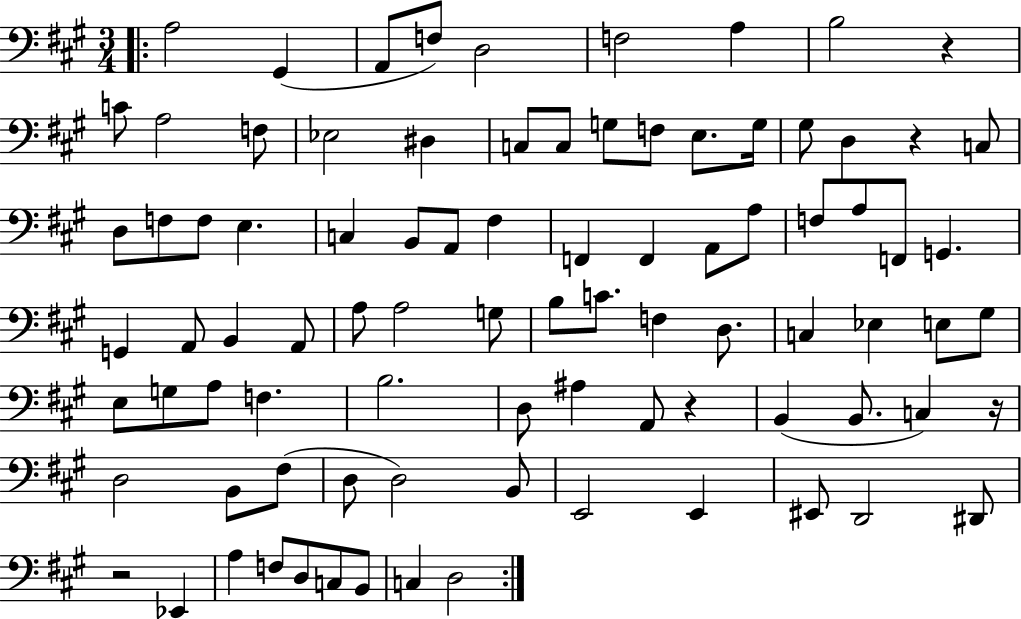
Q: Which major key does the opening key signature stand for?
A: A major